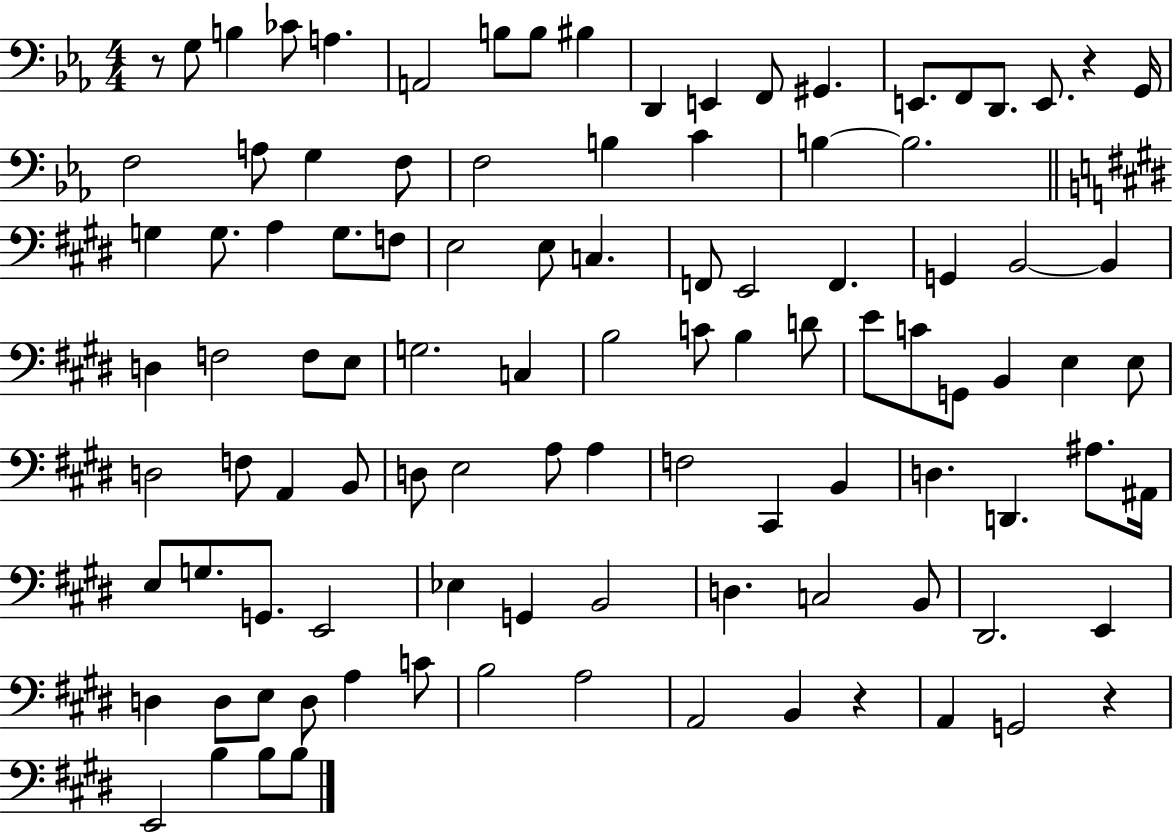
X:1
T:
M:4/4
L:1/8
K:Eb clef=bass
z G, =B,2 _C =A,3 | =A,,4 =B, =B, ^B,2 | D,,2 =E,,2 F,, ^G,,3 | =E,,3/2 F,, D,,3/2 =E,,3/2 z2 G,,/2 |
F,4 =A, G,2 F, | F,4 =B,2 C2 | =B,2- =B,6 ||
K:E clef=bass
=G,2 =G,3/2 A,2 =G,3/2 =F, | E,4 E, =C,3 | =F,, E,,4 =F,,3 | =G,,2 B,,4- B,,2 |
=D,2 =F,4 =F, E, | =G,6 =C,2 | B,4 =C B,2 =D | E =C =G,, B,,2 E,2 E, |
=D,4 =F, A,,2 B,, | =D, E,4 A, A,2 | =F,4 C,,2 B,,2 | =D,3 =D,,3 ^A,3/2 ^A,,/2 |
E, =G,3/2 =G,,3/2 E,,4 | _E,2 =G,,2 B,,4 | =D,3 =C,4 B,, | D,,6 E,,2 |
=D,2 =D, E, =D, A,2 =C | B,4 A,4 | A,,4 B,,2 z2 | A,,2 =G,,4 z2 |
E,,4 B,2 B, B, |]